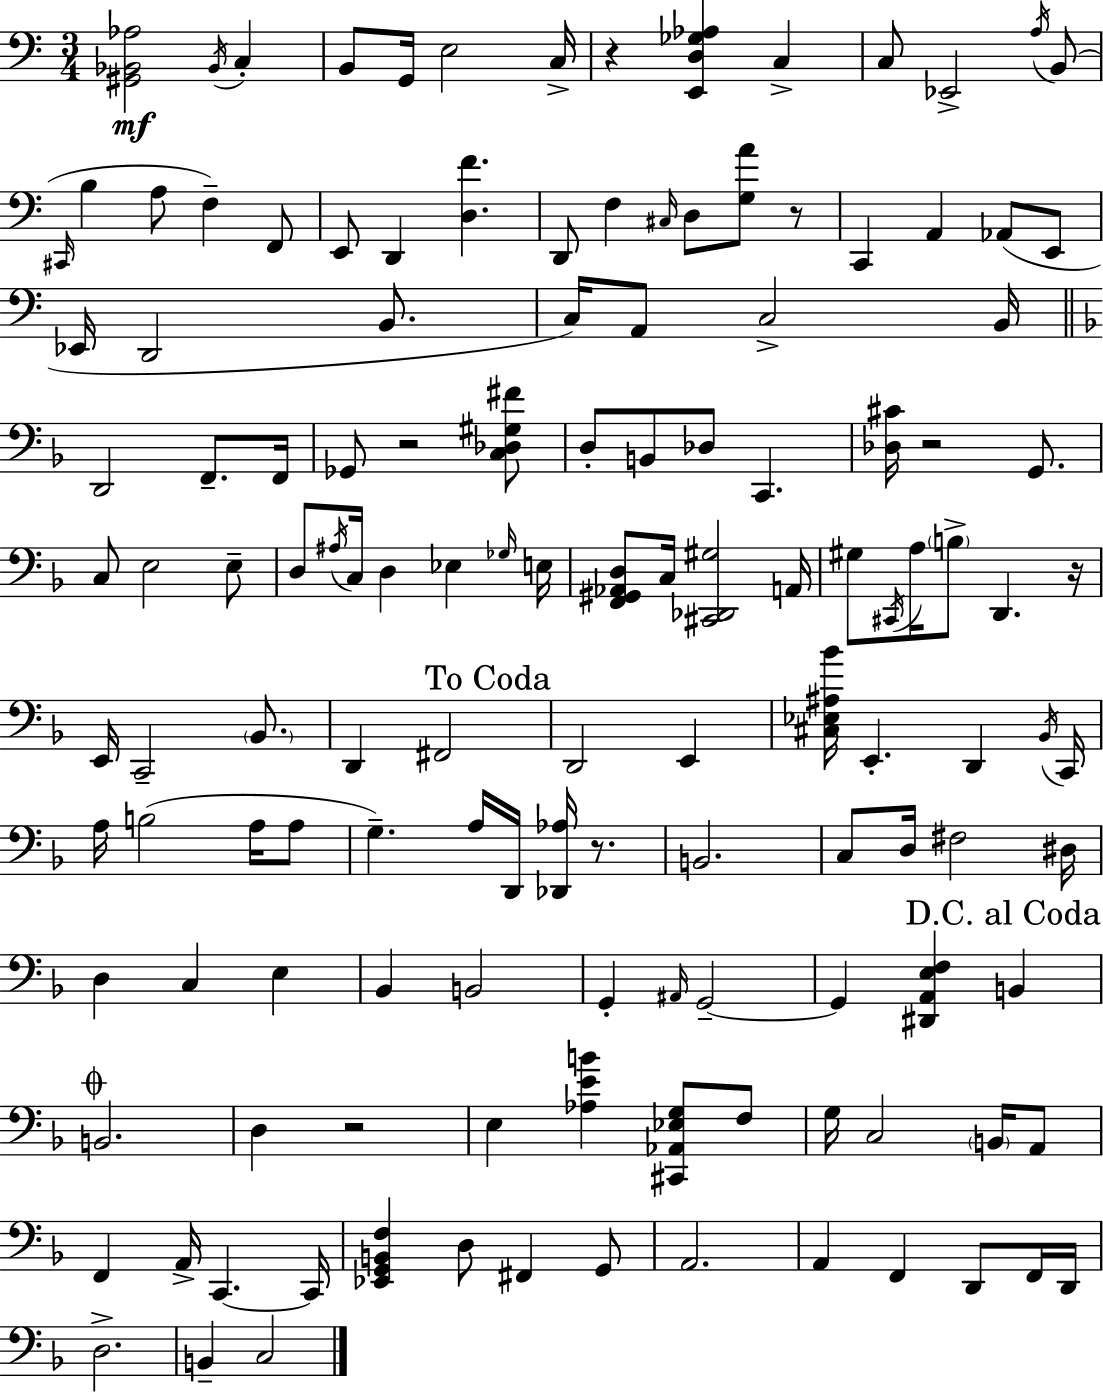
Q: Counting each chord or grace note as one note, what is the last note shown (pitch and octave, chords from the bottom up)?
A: C3